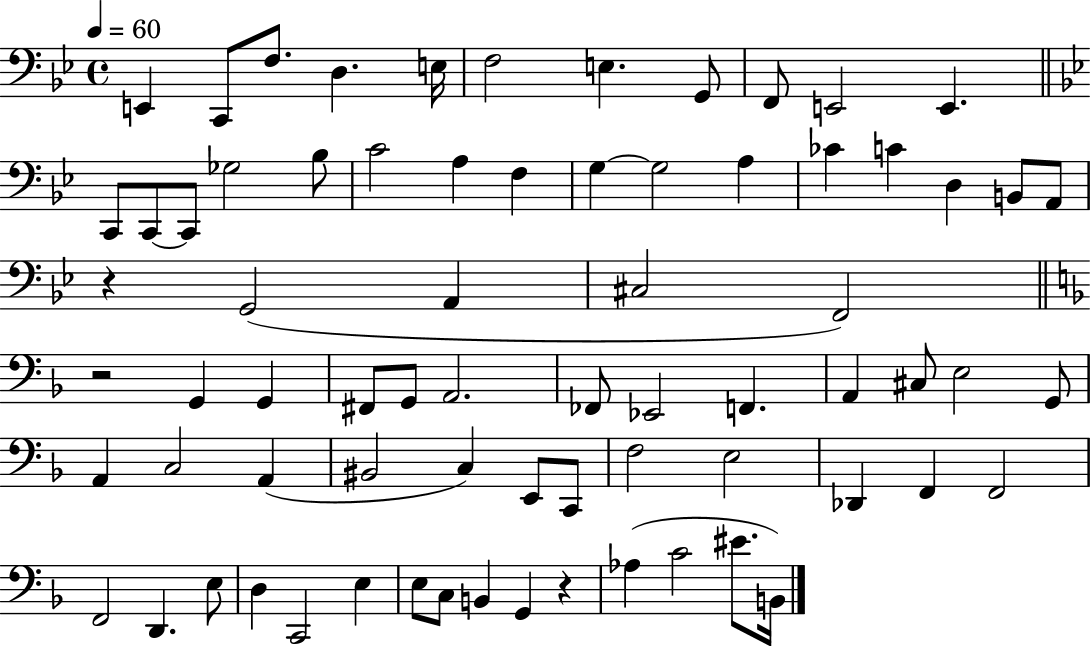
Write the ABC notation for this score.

X:1
T:
M:C
L:1/8
Q:1/4=60
K:Bb clef=bass
=E,,2 C,, F,3/2 D,3 =E,/2 | F,4 =E,3 G,, | F,, =E,,4 =E,,3 ||
K:Bb clef=bass
C,, C,,- C,, _G,4 B, | C4 A,2 F,2 | G,2- G,4 A,2 | _C2 =C2 D,2 =B,, A,, |
z2 (G,,4 A,,2 | ^C,4 F,,4) ||
K:F clef=bass
z4 G,,2 G,,2 | ^F,, G,, A,,6 | _F,, _E,,4 =F,,3 | A,,2 ^C, E,4 G,, |
A,,2 C,4 (A,,2 | ^B,,4 C,2) E,, C,, | F,4 E,4 | _D,,2 F,,2 F,,4 |
F,,4 D,,3 E, | D,2 C,,4 E,2 | E, C, =B,,2 G,,2 z2 | (_A,2 C4 ^E3/2 =B,,/2) |]